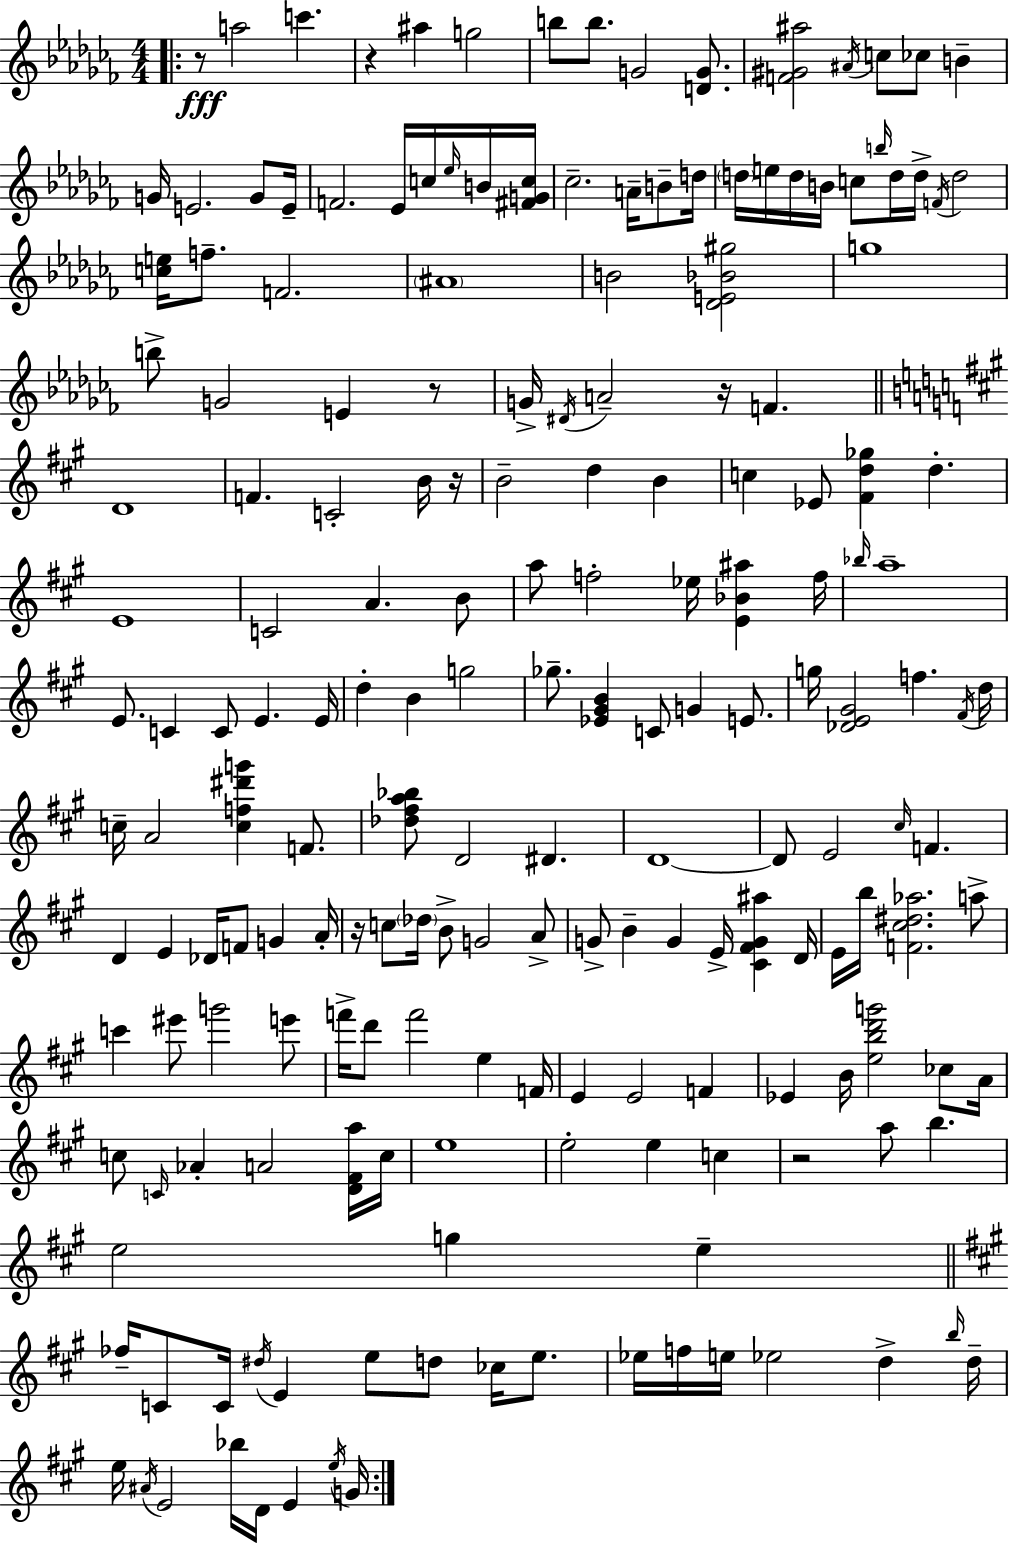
R/e A5/h C6/q. R/q A#5/q G5/h B5/e B5/e. G4/h [D4,G4]/e. [F4,G#4,A#5]/h {A#4/s} C5/e Cb5/e B4/q G4/s E4/h. G4/e E4/s F4/h. Eb4/s C5/s {Eb5/s} B4/s [F#4,G4,C5]/s Cb5/h. A4/s B4/e D5/s D5/s E5/s D5/s B4/s C5/e {B5/s} D5/s D5/s {F4/s} D5/h [C5,E5]/s F5/e. F4/h. A#4/w B4/h [Db4,E4,Bb4,G#5]/h G5/w B5/e G4/h E4/q R/e G4/s {D#4/s} A4/h R/s F4/q. D4/w F4/q. C4/h B4/s R/s B4/h D5/q B4/q C5/q Eb4/e [F#4,D5,Gb5]/q D5/q. E4/w C4/h A4/q. B4/e A5/e F5/h Eb5/s [E4,Bb4,A#5]/q F5/s {Bb5/s} A5/w E4/e. C4/q C4/e E4/q. E4/s D5/q B4/q G5/h Gb5/e. [Eb4,G#4,B4]/q C4/e G4/q E4/e. G5/s [Db4,E4,G#4]/h F5/q. {F#4/s} D5/s C5/s A4/h [C5,F5,D#6,G6]/q F4/e. [Db5,F#5,A5,Bb5]/e D4/h D#4/q. D4/w D4/e E4/h {C#5/s} F4/q. D4/q E4/q Db4/s F4/e G4/q A4/s R/s C5/e Db5/s B4/e G4/h A4/e G4/e B4/q G4/q E4/s [C#4,F#4,G4,A#5]/q D4/s E4/s B5/s [F4,C#5,D#5,Ab5]/h. A5/e C6/q E#6/e G6/h E6/e F6/s D6/e F6/h E5/q F4/s E4/q E4/h F4/q Eb4/q B4/s [E5,B5,D6,G6]/h Cb5/e A4/s C5/e {C4/s} Ab4/q A4/h [D4,F#4,A5]/s C5/s E5/w E5/h E5/q C5/q R/h A5/e B5/q. E5/h G5/q E5/q Fb5/s C4/e C4/s {D#5/s} E4/q E5/e D5/e Cb5/s E5/e. Eb5/s F5/s E5/s Eb5/h D5/q {B5/s} D5/s E5/s {A#4/s} E4/h Bb5/s D4/s E4/q {E5/s} G4/s